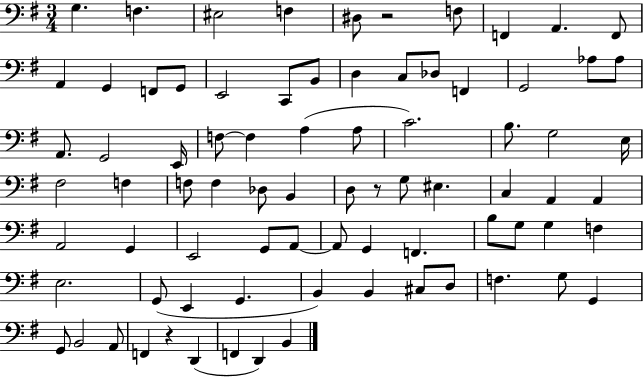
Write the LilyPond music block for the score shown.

{
  \clef bass
  \numericTimeSignature
  \time 3/4
  \key g \major
  g4. f4. | eis2 f4 | dis8 r2 f8 | f,4 a,4. f,8 | \break a,4 g,4 f,8 g,8 | e,2 c,8 b,8 | d4 c8 des8 f,4 | g,2 aes8 aes8 | \break a,8. g,2 e,16 | f8~ f4 a4( a8 | c'2.) | b8. g2 e16 | \break fis2 f4 | f8 f4 des8 b,4 | d8 r8 g8 eis4. | c4 a,4 a,4 | \break a,2 g,4 | e,2 g,8 a,8~ | a,8 g,4 f,4. | b8 g8 g4 f4 | \break e2. | g,8( e,4 g,4. | b,4) b,4 cis8 d8 | f4. g8 g,4 | \break g,8 b,2 a,8 | f,4 r4 d,4( | f,4 d,4) b,4 | \bar "|."
}